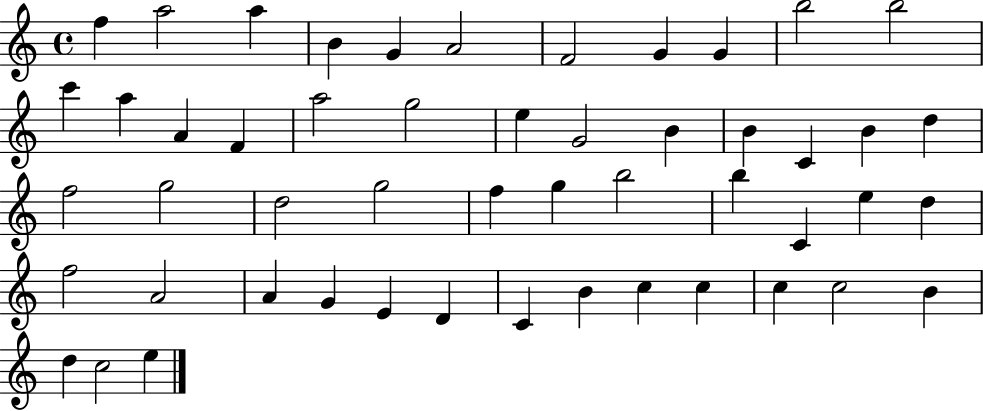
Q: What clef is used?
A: treble